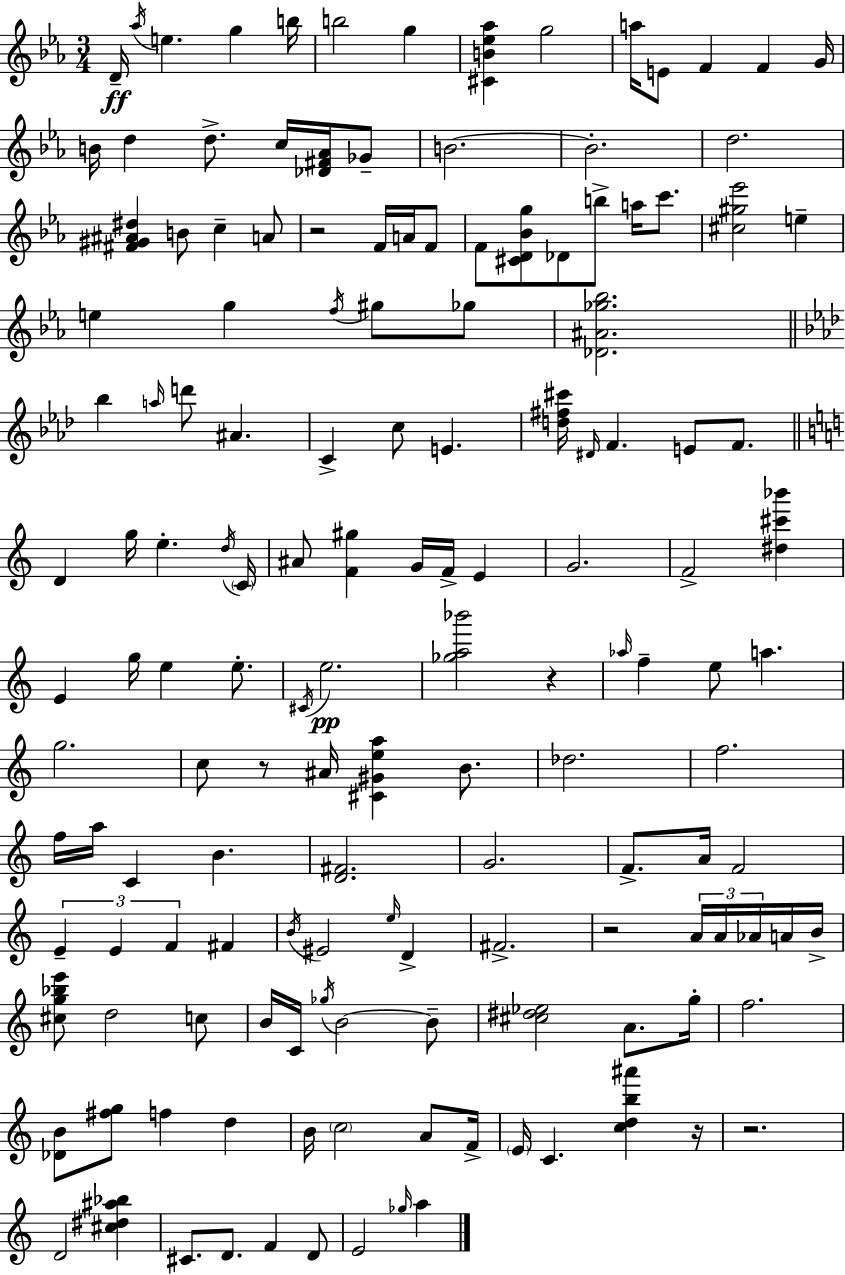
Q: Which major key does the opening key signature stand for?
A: Eb major